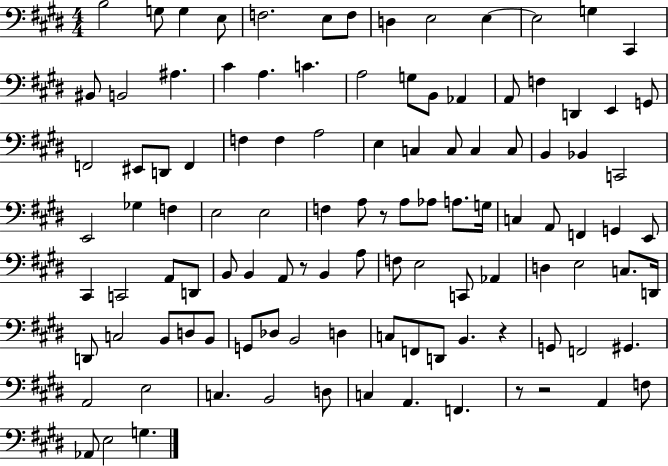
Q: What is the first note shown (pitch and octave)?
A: B3